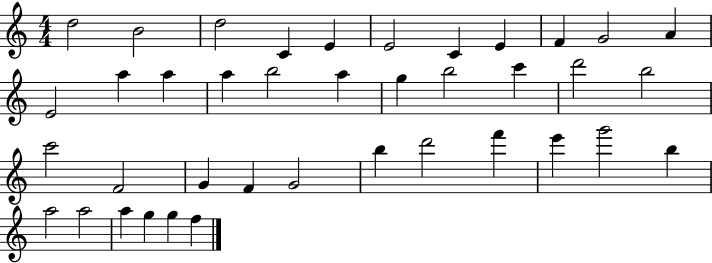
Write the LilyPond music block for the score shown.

{
  \clef treble
  \numericTimeSignature
  \time 4/4
  \key c \major
  d''2 b'2 | d''2 c'4 e'4 | e'2 c'4 e'4 | f'4 g'2 a'4 | \break e'2 a''4 a''4 | a''4 b''2 a''4 | g''4 b''2 c'''4 | d'''2 b''2 | \break c'''2 f'2 | g'4 f'4 g'2 | b''4 d'''2 f'''4 | e'''4 g'''2 b''4 | \break a''2 a''2 | a''4 g''4 g''4 f''4 | \bar "|."
}